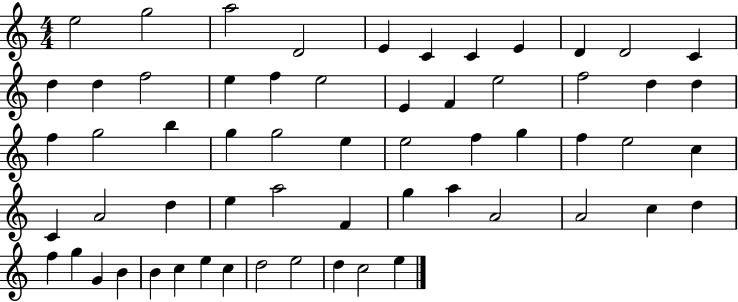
E5/h G5/h A5/h D4/h E4/q C4/q C4/q E4/q D4/q D4/h C4/q D5/q D5/q F5/h E5/q F5/q E5/h E4/q F4/q E5/h F5/h D5/q D5/q F5/q G5/h B5/q G5/q G5/h E5/q E5/h F5/q G5/q F5/q E5/h C5/q C4/q A4/h D5/q E5/q A5/h F4/q G5/q A5/q A4/h A4/h C5/q D5/q F5/q G5/q G4/q B4/q B4/q C5/q E5/q C5/q D5/h E5/h D5/q C5/h E5/q